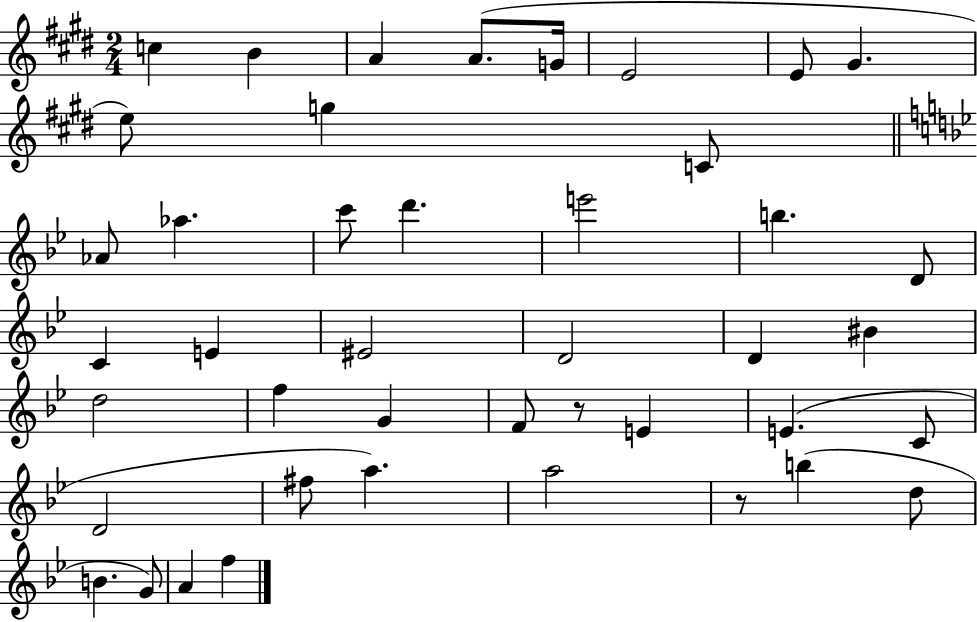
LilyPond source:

{
  \clef treble
  \numericTimeSignature
  \time 2/4
  \key e \major
  c''4 b'4 | a'4 a'8.( g'16 | e'2 | e'8 gis'4. | \break e''8) g''4 c'8 | \bar "||" \break \key bes \major aes'8 aes''4. | c'''8 d'''4. | e'''2 | b''4. d'8 | \break c'4 e'4 | eis'2 | d'2 | d'4 bis'4 | \break d''2 | f''4 g'4 | f'8 r8 e'4 | e'4.( c'8 | \break d'2 | fis''8 a''4.) | a''2 | r8 b''4( d''8 | \break b'4. g'8) | a'4 f''4 | \bar "|."
}